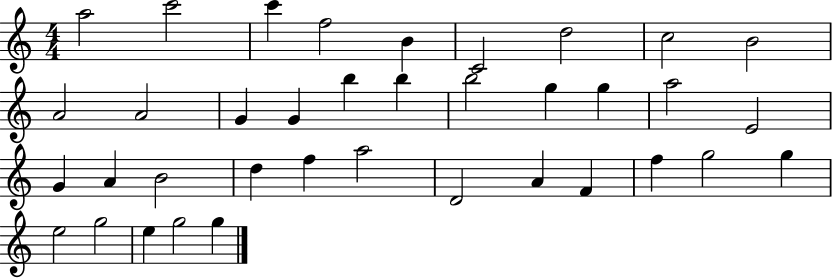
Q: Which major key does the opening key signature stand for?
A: C major